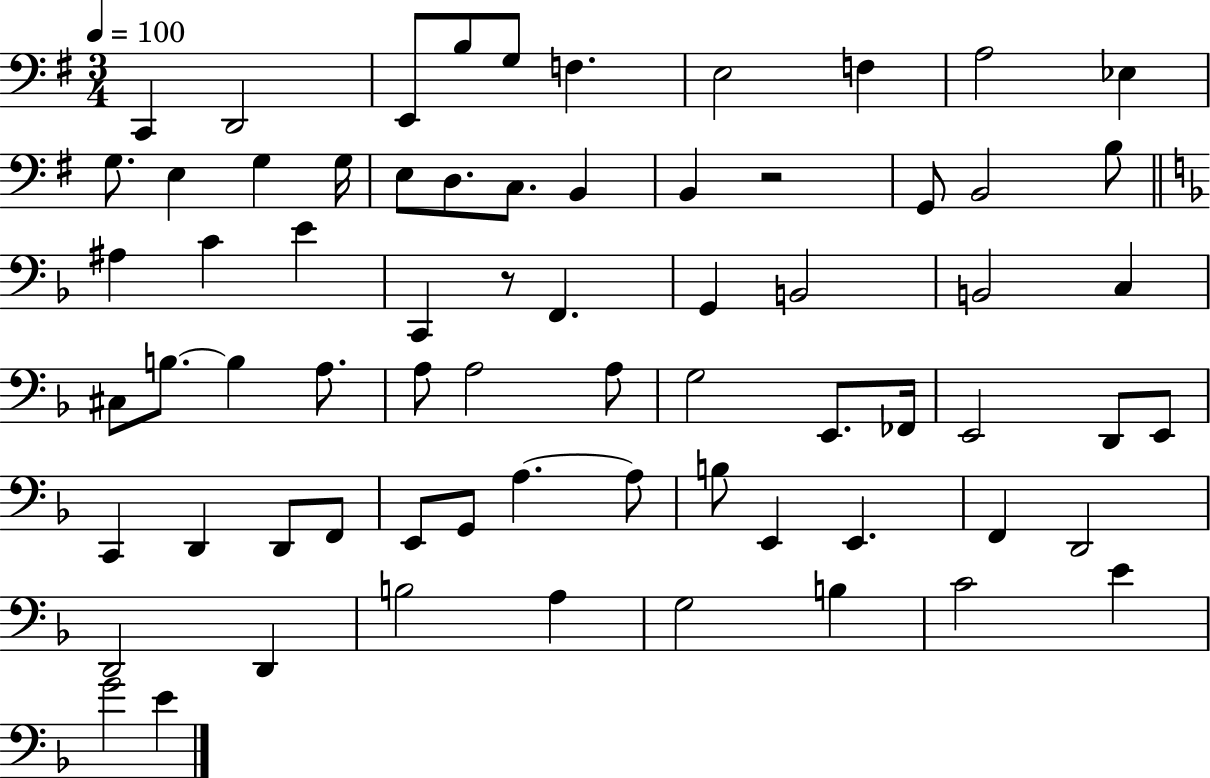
X:1
T:
M:3/4
L:1/8
Q:1/4=100
K:G clef=bass
C,,2 D,,4 | E,, B, G, =F,3 | E,4 =F,2 | A,4 _E,2 |
G,3/2 E,2 G,2 G,/2 | E, D,3/2 C,3/2 B,,2 | B,,2 z4 | G,, B,,4 B, ||
K:Dm clef=bass
^A,2 C2 E2 | C,,2 z F,,3 | G,,2 =B,,4 | =B,,4 C,2 |
^C, =B,3/2- =B,2 A,3/2 | A, A,4 A, | G,4 E,,3/2 _F,,/2 | E,,4 D,, E,, |
C,,2 D,,2 D,, F,, | E,, G,, A,3- A, | =B, E,,2 E,,3 | F,,2 D,,4 |
D,,4 D,,2 | =B,4 A,2 | G,4 =B,2 | C4 E2 |
G4 E2 |]